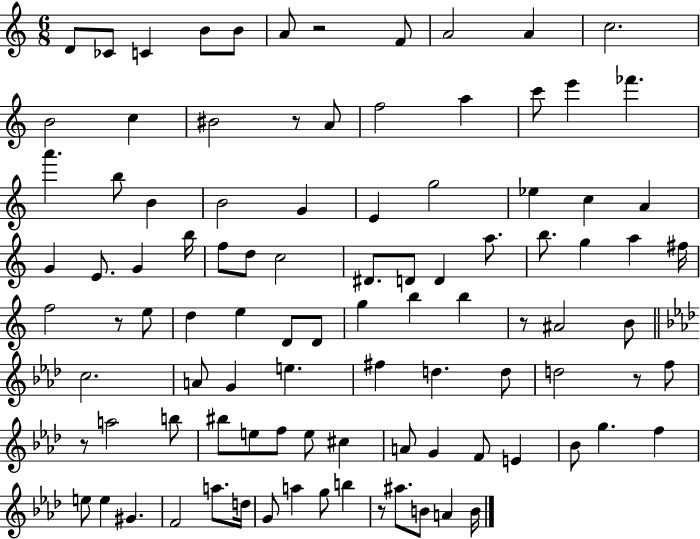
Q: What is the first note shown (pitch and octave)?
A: D4